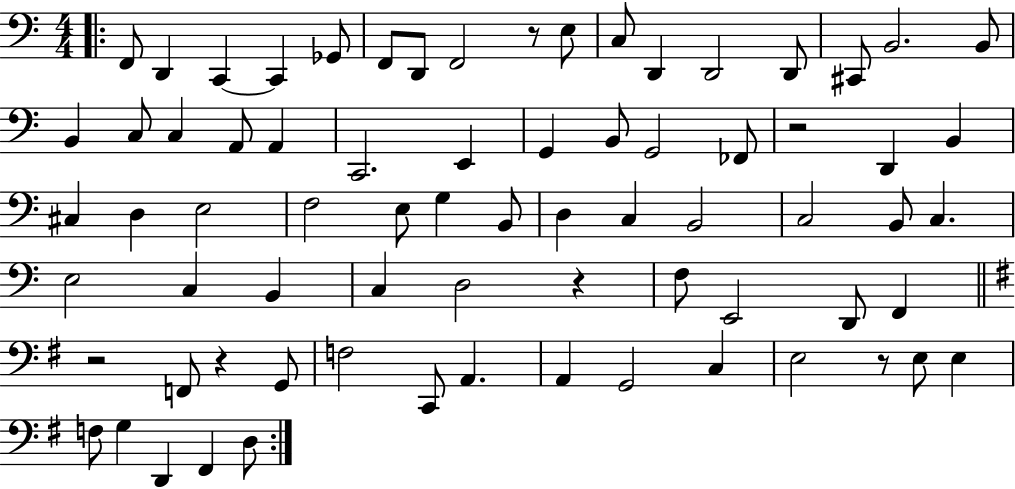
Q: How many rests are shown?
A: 6